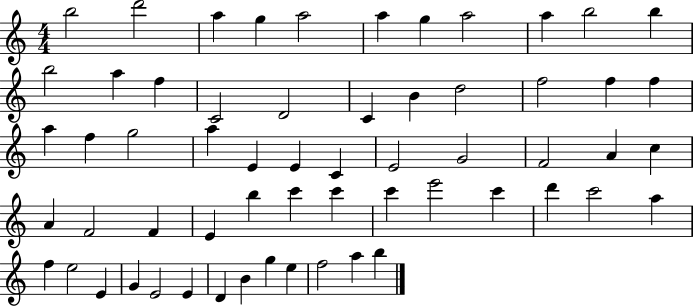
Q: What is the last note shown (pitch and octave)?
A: B5